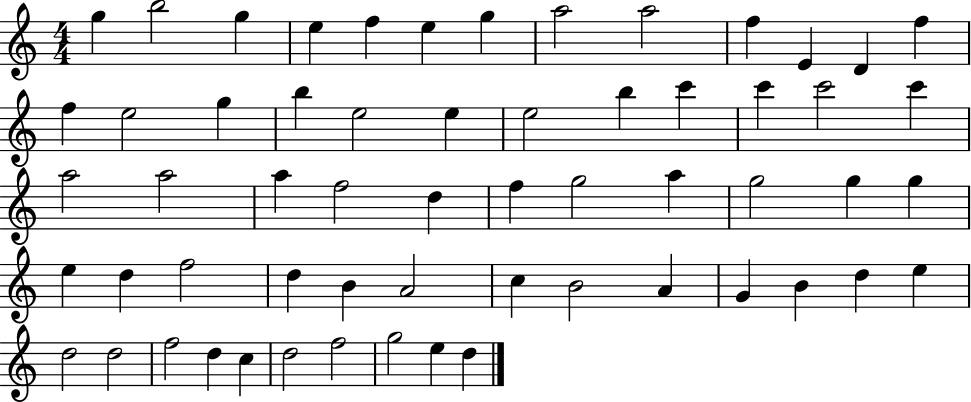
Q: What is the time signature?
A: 4/4